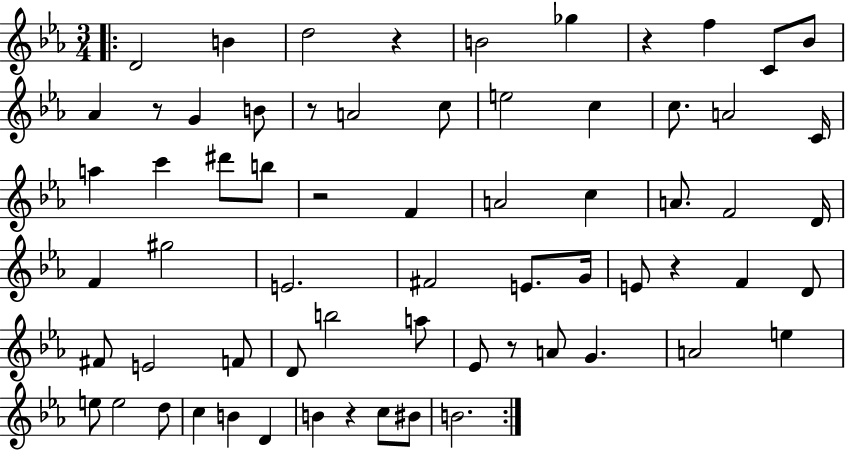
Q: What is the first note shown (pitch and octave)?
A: D4